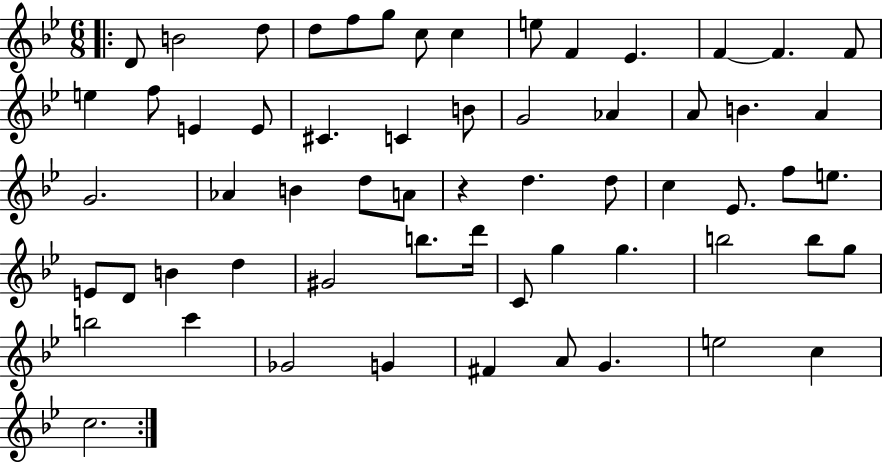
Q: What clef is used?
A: treble